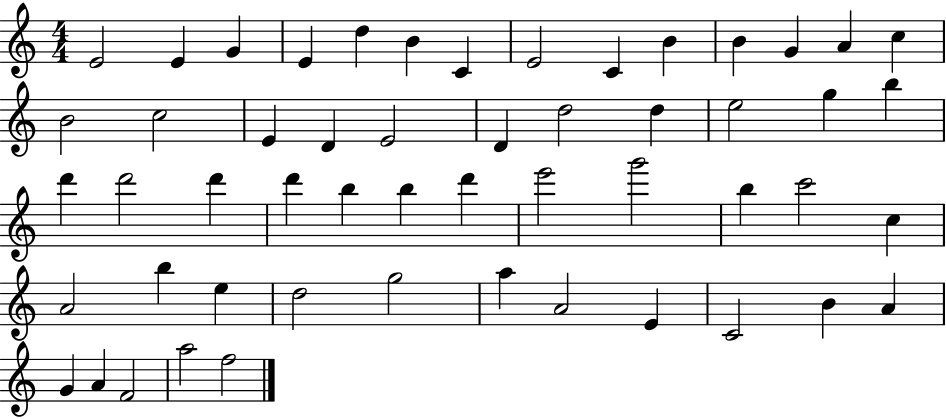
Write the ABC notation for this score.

X:1
T:
M:4/4
L:1/8
K:C
E4 E2 G2 | E2 d2 B2 C2 | E4 C2 B2 | B2 G2 A2 c2 |
B4 c4 | E2 D2 E4 | D2 d4 d2 | e4 g2 b2 |
d'2 d'4 d'2 | d'2 b2 b2 d'2 | e'4 g'4 | b2 c'4 c2 |
A4 b2 e2 | d4 g4 | a2 A4 E2 | C4 B2 A2 |
G2 A2 F4 | a4 f4 |]